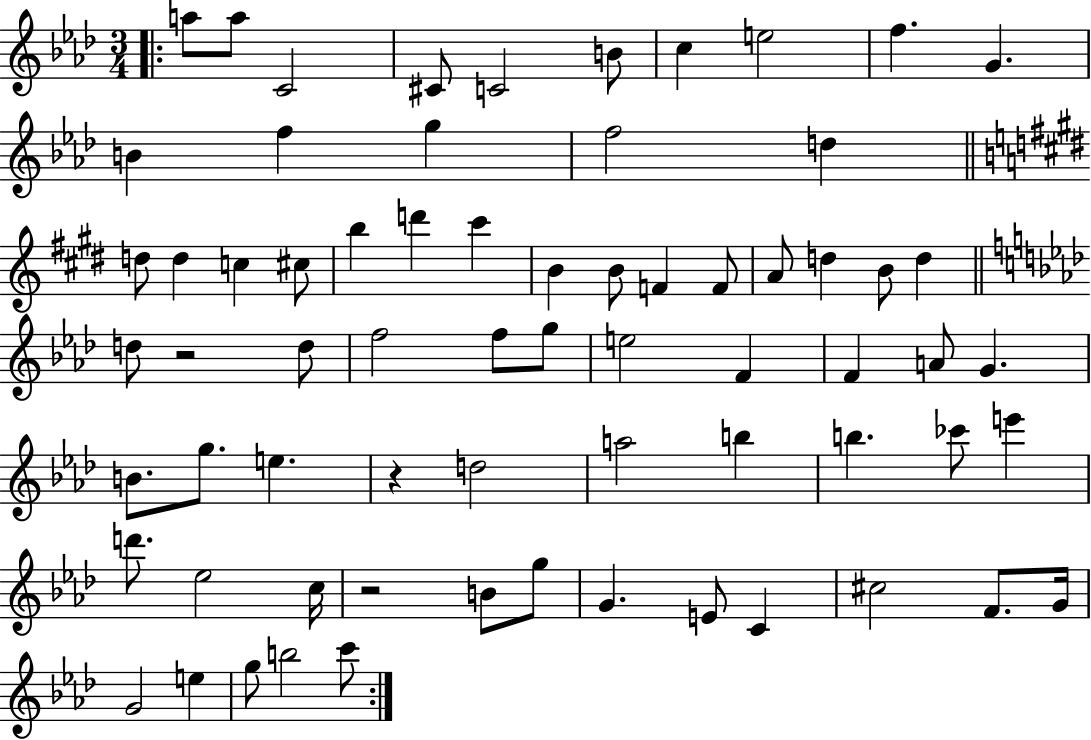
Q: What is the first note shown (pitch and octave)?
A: A5